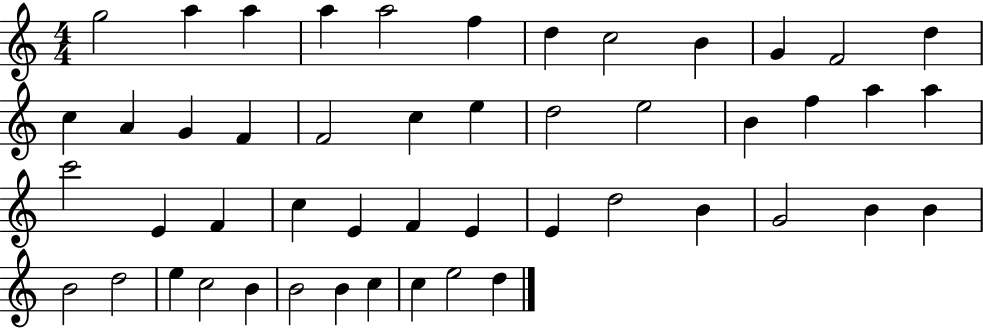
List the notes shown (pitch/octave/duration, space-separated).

G5/h A5/q A5/q A5/q A5/h F5/q D5/q C5/h B4/q G4/q F4/h D5/q C5/q A4/q G4/q F4/q F4/h C5/q E5/q D5/h E5/h B4/q F5/q A5/q A5/q C6/h E4/q F4/q C5/q E4/q F4/q E4/q E4/q D5/h B4/q G4/h B4/q B4/q B4/h D5/h E5/q C5/h B4/q B4/h B4/q C5/q C5/q E5/h D5/q